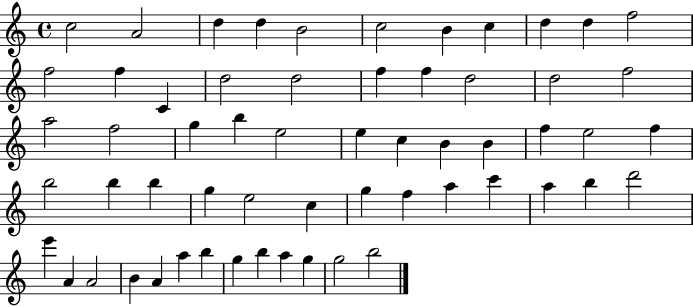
{
  \clef treble
  \time 4/4
  \defaultTimeSignature
  \key c \major
  c''2 a'2 | d''4 d''4 b'2 | c''2 b'4 c''4 | d''4 d''4 f''2 | \break f''2 f''4 c'4 | d''2 d''2 | f''4 f''4 d''2 | d''2 f''2 | \break a''2 f''2 | g''4 b''4 e''2 | e''4 c''4 b'4 b'4 | f''4 e''2 f''4 | \break b''2 b''4 b''4 | g''4 e''2 c''4 | g''4 f''4 a''4 c'''4 | a''4 b''4 d'''2 | \break e'''4 a'4 a'2 | b'4 a'4 a''4 b''4 | g''4 b''4 a''4 g''4 | g''2 b''2 | \break \bar "|."
}